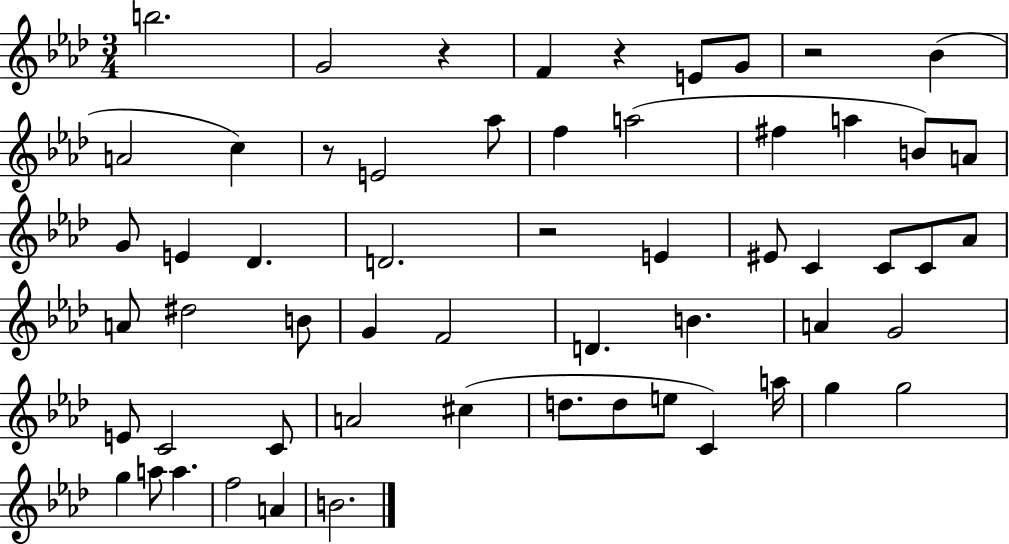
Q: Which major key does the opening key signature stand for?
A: Ab major